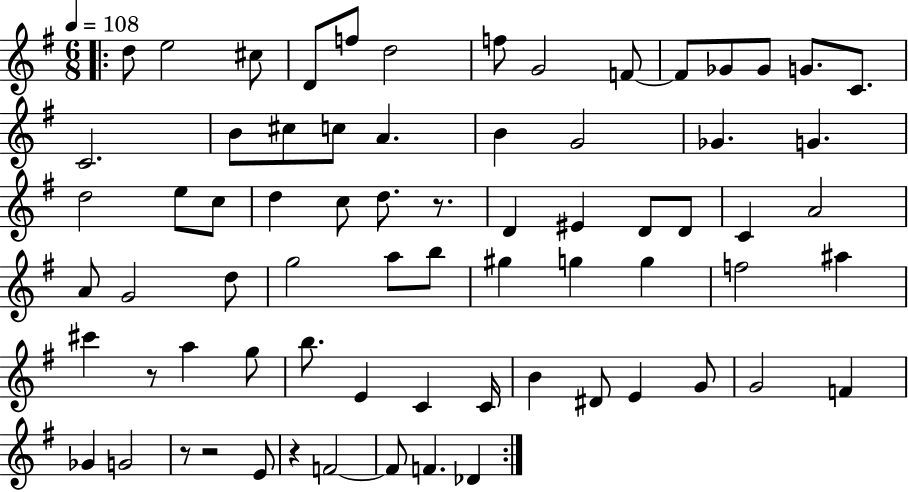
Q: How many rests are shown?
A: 5